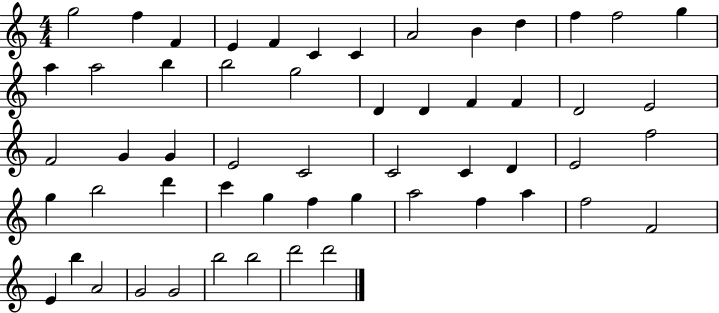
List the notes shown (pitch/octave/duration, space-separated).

G5/h F5/q F4/q E4/q F4/q C4/q C4/q A4/h B4/q D5/q F5/q F5/h G5/q A5/q A5/h B5/q B5/h G5/h D4/q D4/q F4/q F4/q D4/h E4/h F4/h G4/q G4/q E4/h C4/h C4/h C4/q D4/q E4/h F5/h G5/q B5/h D6/q C6/q G5/q F5/q G5/q A5/h F5/q A5/q F5/h F4/h E4/q B5/q A4/h G4/h G4/h B5/h B5/h D6/h D6/h